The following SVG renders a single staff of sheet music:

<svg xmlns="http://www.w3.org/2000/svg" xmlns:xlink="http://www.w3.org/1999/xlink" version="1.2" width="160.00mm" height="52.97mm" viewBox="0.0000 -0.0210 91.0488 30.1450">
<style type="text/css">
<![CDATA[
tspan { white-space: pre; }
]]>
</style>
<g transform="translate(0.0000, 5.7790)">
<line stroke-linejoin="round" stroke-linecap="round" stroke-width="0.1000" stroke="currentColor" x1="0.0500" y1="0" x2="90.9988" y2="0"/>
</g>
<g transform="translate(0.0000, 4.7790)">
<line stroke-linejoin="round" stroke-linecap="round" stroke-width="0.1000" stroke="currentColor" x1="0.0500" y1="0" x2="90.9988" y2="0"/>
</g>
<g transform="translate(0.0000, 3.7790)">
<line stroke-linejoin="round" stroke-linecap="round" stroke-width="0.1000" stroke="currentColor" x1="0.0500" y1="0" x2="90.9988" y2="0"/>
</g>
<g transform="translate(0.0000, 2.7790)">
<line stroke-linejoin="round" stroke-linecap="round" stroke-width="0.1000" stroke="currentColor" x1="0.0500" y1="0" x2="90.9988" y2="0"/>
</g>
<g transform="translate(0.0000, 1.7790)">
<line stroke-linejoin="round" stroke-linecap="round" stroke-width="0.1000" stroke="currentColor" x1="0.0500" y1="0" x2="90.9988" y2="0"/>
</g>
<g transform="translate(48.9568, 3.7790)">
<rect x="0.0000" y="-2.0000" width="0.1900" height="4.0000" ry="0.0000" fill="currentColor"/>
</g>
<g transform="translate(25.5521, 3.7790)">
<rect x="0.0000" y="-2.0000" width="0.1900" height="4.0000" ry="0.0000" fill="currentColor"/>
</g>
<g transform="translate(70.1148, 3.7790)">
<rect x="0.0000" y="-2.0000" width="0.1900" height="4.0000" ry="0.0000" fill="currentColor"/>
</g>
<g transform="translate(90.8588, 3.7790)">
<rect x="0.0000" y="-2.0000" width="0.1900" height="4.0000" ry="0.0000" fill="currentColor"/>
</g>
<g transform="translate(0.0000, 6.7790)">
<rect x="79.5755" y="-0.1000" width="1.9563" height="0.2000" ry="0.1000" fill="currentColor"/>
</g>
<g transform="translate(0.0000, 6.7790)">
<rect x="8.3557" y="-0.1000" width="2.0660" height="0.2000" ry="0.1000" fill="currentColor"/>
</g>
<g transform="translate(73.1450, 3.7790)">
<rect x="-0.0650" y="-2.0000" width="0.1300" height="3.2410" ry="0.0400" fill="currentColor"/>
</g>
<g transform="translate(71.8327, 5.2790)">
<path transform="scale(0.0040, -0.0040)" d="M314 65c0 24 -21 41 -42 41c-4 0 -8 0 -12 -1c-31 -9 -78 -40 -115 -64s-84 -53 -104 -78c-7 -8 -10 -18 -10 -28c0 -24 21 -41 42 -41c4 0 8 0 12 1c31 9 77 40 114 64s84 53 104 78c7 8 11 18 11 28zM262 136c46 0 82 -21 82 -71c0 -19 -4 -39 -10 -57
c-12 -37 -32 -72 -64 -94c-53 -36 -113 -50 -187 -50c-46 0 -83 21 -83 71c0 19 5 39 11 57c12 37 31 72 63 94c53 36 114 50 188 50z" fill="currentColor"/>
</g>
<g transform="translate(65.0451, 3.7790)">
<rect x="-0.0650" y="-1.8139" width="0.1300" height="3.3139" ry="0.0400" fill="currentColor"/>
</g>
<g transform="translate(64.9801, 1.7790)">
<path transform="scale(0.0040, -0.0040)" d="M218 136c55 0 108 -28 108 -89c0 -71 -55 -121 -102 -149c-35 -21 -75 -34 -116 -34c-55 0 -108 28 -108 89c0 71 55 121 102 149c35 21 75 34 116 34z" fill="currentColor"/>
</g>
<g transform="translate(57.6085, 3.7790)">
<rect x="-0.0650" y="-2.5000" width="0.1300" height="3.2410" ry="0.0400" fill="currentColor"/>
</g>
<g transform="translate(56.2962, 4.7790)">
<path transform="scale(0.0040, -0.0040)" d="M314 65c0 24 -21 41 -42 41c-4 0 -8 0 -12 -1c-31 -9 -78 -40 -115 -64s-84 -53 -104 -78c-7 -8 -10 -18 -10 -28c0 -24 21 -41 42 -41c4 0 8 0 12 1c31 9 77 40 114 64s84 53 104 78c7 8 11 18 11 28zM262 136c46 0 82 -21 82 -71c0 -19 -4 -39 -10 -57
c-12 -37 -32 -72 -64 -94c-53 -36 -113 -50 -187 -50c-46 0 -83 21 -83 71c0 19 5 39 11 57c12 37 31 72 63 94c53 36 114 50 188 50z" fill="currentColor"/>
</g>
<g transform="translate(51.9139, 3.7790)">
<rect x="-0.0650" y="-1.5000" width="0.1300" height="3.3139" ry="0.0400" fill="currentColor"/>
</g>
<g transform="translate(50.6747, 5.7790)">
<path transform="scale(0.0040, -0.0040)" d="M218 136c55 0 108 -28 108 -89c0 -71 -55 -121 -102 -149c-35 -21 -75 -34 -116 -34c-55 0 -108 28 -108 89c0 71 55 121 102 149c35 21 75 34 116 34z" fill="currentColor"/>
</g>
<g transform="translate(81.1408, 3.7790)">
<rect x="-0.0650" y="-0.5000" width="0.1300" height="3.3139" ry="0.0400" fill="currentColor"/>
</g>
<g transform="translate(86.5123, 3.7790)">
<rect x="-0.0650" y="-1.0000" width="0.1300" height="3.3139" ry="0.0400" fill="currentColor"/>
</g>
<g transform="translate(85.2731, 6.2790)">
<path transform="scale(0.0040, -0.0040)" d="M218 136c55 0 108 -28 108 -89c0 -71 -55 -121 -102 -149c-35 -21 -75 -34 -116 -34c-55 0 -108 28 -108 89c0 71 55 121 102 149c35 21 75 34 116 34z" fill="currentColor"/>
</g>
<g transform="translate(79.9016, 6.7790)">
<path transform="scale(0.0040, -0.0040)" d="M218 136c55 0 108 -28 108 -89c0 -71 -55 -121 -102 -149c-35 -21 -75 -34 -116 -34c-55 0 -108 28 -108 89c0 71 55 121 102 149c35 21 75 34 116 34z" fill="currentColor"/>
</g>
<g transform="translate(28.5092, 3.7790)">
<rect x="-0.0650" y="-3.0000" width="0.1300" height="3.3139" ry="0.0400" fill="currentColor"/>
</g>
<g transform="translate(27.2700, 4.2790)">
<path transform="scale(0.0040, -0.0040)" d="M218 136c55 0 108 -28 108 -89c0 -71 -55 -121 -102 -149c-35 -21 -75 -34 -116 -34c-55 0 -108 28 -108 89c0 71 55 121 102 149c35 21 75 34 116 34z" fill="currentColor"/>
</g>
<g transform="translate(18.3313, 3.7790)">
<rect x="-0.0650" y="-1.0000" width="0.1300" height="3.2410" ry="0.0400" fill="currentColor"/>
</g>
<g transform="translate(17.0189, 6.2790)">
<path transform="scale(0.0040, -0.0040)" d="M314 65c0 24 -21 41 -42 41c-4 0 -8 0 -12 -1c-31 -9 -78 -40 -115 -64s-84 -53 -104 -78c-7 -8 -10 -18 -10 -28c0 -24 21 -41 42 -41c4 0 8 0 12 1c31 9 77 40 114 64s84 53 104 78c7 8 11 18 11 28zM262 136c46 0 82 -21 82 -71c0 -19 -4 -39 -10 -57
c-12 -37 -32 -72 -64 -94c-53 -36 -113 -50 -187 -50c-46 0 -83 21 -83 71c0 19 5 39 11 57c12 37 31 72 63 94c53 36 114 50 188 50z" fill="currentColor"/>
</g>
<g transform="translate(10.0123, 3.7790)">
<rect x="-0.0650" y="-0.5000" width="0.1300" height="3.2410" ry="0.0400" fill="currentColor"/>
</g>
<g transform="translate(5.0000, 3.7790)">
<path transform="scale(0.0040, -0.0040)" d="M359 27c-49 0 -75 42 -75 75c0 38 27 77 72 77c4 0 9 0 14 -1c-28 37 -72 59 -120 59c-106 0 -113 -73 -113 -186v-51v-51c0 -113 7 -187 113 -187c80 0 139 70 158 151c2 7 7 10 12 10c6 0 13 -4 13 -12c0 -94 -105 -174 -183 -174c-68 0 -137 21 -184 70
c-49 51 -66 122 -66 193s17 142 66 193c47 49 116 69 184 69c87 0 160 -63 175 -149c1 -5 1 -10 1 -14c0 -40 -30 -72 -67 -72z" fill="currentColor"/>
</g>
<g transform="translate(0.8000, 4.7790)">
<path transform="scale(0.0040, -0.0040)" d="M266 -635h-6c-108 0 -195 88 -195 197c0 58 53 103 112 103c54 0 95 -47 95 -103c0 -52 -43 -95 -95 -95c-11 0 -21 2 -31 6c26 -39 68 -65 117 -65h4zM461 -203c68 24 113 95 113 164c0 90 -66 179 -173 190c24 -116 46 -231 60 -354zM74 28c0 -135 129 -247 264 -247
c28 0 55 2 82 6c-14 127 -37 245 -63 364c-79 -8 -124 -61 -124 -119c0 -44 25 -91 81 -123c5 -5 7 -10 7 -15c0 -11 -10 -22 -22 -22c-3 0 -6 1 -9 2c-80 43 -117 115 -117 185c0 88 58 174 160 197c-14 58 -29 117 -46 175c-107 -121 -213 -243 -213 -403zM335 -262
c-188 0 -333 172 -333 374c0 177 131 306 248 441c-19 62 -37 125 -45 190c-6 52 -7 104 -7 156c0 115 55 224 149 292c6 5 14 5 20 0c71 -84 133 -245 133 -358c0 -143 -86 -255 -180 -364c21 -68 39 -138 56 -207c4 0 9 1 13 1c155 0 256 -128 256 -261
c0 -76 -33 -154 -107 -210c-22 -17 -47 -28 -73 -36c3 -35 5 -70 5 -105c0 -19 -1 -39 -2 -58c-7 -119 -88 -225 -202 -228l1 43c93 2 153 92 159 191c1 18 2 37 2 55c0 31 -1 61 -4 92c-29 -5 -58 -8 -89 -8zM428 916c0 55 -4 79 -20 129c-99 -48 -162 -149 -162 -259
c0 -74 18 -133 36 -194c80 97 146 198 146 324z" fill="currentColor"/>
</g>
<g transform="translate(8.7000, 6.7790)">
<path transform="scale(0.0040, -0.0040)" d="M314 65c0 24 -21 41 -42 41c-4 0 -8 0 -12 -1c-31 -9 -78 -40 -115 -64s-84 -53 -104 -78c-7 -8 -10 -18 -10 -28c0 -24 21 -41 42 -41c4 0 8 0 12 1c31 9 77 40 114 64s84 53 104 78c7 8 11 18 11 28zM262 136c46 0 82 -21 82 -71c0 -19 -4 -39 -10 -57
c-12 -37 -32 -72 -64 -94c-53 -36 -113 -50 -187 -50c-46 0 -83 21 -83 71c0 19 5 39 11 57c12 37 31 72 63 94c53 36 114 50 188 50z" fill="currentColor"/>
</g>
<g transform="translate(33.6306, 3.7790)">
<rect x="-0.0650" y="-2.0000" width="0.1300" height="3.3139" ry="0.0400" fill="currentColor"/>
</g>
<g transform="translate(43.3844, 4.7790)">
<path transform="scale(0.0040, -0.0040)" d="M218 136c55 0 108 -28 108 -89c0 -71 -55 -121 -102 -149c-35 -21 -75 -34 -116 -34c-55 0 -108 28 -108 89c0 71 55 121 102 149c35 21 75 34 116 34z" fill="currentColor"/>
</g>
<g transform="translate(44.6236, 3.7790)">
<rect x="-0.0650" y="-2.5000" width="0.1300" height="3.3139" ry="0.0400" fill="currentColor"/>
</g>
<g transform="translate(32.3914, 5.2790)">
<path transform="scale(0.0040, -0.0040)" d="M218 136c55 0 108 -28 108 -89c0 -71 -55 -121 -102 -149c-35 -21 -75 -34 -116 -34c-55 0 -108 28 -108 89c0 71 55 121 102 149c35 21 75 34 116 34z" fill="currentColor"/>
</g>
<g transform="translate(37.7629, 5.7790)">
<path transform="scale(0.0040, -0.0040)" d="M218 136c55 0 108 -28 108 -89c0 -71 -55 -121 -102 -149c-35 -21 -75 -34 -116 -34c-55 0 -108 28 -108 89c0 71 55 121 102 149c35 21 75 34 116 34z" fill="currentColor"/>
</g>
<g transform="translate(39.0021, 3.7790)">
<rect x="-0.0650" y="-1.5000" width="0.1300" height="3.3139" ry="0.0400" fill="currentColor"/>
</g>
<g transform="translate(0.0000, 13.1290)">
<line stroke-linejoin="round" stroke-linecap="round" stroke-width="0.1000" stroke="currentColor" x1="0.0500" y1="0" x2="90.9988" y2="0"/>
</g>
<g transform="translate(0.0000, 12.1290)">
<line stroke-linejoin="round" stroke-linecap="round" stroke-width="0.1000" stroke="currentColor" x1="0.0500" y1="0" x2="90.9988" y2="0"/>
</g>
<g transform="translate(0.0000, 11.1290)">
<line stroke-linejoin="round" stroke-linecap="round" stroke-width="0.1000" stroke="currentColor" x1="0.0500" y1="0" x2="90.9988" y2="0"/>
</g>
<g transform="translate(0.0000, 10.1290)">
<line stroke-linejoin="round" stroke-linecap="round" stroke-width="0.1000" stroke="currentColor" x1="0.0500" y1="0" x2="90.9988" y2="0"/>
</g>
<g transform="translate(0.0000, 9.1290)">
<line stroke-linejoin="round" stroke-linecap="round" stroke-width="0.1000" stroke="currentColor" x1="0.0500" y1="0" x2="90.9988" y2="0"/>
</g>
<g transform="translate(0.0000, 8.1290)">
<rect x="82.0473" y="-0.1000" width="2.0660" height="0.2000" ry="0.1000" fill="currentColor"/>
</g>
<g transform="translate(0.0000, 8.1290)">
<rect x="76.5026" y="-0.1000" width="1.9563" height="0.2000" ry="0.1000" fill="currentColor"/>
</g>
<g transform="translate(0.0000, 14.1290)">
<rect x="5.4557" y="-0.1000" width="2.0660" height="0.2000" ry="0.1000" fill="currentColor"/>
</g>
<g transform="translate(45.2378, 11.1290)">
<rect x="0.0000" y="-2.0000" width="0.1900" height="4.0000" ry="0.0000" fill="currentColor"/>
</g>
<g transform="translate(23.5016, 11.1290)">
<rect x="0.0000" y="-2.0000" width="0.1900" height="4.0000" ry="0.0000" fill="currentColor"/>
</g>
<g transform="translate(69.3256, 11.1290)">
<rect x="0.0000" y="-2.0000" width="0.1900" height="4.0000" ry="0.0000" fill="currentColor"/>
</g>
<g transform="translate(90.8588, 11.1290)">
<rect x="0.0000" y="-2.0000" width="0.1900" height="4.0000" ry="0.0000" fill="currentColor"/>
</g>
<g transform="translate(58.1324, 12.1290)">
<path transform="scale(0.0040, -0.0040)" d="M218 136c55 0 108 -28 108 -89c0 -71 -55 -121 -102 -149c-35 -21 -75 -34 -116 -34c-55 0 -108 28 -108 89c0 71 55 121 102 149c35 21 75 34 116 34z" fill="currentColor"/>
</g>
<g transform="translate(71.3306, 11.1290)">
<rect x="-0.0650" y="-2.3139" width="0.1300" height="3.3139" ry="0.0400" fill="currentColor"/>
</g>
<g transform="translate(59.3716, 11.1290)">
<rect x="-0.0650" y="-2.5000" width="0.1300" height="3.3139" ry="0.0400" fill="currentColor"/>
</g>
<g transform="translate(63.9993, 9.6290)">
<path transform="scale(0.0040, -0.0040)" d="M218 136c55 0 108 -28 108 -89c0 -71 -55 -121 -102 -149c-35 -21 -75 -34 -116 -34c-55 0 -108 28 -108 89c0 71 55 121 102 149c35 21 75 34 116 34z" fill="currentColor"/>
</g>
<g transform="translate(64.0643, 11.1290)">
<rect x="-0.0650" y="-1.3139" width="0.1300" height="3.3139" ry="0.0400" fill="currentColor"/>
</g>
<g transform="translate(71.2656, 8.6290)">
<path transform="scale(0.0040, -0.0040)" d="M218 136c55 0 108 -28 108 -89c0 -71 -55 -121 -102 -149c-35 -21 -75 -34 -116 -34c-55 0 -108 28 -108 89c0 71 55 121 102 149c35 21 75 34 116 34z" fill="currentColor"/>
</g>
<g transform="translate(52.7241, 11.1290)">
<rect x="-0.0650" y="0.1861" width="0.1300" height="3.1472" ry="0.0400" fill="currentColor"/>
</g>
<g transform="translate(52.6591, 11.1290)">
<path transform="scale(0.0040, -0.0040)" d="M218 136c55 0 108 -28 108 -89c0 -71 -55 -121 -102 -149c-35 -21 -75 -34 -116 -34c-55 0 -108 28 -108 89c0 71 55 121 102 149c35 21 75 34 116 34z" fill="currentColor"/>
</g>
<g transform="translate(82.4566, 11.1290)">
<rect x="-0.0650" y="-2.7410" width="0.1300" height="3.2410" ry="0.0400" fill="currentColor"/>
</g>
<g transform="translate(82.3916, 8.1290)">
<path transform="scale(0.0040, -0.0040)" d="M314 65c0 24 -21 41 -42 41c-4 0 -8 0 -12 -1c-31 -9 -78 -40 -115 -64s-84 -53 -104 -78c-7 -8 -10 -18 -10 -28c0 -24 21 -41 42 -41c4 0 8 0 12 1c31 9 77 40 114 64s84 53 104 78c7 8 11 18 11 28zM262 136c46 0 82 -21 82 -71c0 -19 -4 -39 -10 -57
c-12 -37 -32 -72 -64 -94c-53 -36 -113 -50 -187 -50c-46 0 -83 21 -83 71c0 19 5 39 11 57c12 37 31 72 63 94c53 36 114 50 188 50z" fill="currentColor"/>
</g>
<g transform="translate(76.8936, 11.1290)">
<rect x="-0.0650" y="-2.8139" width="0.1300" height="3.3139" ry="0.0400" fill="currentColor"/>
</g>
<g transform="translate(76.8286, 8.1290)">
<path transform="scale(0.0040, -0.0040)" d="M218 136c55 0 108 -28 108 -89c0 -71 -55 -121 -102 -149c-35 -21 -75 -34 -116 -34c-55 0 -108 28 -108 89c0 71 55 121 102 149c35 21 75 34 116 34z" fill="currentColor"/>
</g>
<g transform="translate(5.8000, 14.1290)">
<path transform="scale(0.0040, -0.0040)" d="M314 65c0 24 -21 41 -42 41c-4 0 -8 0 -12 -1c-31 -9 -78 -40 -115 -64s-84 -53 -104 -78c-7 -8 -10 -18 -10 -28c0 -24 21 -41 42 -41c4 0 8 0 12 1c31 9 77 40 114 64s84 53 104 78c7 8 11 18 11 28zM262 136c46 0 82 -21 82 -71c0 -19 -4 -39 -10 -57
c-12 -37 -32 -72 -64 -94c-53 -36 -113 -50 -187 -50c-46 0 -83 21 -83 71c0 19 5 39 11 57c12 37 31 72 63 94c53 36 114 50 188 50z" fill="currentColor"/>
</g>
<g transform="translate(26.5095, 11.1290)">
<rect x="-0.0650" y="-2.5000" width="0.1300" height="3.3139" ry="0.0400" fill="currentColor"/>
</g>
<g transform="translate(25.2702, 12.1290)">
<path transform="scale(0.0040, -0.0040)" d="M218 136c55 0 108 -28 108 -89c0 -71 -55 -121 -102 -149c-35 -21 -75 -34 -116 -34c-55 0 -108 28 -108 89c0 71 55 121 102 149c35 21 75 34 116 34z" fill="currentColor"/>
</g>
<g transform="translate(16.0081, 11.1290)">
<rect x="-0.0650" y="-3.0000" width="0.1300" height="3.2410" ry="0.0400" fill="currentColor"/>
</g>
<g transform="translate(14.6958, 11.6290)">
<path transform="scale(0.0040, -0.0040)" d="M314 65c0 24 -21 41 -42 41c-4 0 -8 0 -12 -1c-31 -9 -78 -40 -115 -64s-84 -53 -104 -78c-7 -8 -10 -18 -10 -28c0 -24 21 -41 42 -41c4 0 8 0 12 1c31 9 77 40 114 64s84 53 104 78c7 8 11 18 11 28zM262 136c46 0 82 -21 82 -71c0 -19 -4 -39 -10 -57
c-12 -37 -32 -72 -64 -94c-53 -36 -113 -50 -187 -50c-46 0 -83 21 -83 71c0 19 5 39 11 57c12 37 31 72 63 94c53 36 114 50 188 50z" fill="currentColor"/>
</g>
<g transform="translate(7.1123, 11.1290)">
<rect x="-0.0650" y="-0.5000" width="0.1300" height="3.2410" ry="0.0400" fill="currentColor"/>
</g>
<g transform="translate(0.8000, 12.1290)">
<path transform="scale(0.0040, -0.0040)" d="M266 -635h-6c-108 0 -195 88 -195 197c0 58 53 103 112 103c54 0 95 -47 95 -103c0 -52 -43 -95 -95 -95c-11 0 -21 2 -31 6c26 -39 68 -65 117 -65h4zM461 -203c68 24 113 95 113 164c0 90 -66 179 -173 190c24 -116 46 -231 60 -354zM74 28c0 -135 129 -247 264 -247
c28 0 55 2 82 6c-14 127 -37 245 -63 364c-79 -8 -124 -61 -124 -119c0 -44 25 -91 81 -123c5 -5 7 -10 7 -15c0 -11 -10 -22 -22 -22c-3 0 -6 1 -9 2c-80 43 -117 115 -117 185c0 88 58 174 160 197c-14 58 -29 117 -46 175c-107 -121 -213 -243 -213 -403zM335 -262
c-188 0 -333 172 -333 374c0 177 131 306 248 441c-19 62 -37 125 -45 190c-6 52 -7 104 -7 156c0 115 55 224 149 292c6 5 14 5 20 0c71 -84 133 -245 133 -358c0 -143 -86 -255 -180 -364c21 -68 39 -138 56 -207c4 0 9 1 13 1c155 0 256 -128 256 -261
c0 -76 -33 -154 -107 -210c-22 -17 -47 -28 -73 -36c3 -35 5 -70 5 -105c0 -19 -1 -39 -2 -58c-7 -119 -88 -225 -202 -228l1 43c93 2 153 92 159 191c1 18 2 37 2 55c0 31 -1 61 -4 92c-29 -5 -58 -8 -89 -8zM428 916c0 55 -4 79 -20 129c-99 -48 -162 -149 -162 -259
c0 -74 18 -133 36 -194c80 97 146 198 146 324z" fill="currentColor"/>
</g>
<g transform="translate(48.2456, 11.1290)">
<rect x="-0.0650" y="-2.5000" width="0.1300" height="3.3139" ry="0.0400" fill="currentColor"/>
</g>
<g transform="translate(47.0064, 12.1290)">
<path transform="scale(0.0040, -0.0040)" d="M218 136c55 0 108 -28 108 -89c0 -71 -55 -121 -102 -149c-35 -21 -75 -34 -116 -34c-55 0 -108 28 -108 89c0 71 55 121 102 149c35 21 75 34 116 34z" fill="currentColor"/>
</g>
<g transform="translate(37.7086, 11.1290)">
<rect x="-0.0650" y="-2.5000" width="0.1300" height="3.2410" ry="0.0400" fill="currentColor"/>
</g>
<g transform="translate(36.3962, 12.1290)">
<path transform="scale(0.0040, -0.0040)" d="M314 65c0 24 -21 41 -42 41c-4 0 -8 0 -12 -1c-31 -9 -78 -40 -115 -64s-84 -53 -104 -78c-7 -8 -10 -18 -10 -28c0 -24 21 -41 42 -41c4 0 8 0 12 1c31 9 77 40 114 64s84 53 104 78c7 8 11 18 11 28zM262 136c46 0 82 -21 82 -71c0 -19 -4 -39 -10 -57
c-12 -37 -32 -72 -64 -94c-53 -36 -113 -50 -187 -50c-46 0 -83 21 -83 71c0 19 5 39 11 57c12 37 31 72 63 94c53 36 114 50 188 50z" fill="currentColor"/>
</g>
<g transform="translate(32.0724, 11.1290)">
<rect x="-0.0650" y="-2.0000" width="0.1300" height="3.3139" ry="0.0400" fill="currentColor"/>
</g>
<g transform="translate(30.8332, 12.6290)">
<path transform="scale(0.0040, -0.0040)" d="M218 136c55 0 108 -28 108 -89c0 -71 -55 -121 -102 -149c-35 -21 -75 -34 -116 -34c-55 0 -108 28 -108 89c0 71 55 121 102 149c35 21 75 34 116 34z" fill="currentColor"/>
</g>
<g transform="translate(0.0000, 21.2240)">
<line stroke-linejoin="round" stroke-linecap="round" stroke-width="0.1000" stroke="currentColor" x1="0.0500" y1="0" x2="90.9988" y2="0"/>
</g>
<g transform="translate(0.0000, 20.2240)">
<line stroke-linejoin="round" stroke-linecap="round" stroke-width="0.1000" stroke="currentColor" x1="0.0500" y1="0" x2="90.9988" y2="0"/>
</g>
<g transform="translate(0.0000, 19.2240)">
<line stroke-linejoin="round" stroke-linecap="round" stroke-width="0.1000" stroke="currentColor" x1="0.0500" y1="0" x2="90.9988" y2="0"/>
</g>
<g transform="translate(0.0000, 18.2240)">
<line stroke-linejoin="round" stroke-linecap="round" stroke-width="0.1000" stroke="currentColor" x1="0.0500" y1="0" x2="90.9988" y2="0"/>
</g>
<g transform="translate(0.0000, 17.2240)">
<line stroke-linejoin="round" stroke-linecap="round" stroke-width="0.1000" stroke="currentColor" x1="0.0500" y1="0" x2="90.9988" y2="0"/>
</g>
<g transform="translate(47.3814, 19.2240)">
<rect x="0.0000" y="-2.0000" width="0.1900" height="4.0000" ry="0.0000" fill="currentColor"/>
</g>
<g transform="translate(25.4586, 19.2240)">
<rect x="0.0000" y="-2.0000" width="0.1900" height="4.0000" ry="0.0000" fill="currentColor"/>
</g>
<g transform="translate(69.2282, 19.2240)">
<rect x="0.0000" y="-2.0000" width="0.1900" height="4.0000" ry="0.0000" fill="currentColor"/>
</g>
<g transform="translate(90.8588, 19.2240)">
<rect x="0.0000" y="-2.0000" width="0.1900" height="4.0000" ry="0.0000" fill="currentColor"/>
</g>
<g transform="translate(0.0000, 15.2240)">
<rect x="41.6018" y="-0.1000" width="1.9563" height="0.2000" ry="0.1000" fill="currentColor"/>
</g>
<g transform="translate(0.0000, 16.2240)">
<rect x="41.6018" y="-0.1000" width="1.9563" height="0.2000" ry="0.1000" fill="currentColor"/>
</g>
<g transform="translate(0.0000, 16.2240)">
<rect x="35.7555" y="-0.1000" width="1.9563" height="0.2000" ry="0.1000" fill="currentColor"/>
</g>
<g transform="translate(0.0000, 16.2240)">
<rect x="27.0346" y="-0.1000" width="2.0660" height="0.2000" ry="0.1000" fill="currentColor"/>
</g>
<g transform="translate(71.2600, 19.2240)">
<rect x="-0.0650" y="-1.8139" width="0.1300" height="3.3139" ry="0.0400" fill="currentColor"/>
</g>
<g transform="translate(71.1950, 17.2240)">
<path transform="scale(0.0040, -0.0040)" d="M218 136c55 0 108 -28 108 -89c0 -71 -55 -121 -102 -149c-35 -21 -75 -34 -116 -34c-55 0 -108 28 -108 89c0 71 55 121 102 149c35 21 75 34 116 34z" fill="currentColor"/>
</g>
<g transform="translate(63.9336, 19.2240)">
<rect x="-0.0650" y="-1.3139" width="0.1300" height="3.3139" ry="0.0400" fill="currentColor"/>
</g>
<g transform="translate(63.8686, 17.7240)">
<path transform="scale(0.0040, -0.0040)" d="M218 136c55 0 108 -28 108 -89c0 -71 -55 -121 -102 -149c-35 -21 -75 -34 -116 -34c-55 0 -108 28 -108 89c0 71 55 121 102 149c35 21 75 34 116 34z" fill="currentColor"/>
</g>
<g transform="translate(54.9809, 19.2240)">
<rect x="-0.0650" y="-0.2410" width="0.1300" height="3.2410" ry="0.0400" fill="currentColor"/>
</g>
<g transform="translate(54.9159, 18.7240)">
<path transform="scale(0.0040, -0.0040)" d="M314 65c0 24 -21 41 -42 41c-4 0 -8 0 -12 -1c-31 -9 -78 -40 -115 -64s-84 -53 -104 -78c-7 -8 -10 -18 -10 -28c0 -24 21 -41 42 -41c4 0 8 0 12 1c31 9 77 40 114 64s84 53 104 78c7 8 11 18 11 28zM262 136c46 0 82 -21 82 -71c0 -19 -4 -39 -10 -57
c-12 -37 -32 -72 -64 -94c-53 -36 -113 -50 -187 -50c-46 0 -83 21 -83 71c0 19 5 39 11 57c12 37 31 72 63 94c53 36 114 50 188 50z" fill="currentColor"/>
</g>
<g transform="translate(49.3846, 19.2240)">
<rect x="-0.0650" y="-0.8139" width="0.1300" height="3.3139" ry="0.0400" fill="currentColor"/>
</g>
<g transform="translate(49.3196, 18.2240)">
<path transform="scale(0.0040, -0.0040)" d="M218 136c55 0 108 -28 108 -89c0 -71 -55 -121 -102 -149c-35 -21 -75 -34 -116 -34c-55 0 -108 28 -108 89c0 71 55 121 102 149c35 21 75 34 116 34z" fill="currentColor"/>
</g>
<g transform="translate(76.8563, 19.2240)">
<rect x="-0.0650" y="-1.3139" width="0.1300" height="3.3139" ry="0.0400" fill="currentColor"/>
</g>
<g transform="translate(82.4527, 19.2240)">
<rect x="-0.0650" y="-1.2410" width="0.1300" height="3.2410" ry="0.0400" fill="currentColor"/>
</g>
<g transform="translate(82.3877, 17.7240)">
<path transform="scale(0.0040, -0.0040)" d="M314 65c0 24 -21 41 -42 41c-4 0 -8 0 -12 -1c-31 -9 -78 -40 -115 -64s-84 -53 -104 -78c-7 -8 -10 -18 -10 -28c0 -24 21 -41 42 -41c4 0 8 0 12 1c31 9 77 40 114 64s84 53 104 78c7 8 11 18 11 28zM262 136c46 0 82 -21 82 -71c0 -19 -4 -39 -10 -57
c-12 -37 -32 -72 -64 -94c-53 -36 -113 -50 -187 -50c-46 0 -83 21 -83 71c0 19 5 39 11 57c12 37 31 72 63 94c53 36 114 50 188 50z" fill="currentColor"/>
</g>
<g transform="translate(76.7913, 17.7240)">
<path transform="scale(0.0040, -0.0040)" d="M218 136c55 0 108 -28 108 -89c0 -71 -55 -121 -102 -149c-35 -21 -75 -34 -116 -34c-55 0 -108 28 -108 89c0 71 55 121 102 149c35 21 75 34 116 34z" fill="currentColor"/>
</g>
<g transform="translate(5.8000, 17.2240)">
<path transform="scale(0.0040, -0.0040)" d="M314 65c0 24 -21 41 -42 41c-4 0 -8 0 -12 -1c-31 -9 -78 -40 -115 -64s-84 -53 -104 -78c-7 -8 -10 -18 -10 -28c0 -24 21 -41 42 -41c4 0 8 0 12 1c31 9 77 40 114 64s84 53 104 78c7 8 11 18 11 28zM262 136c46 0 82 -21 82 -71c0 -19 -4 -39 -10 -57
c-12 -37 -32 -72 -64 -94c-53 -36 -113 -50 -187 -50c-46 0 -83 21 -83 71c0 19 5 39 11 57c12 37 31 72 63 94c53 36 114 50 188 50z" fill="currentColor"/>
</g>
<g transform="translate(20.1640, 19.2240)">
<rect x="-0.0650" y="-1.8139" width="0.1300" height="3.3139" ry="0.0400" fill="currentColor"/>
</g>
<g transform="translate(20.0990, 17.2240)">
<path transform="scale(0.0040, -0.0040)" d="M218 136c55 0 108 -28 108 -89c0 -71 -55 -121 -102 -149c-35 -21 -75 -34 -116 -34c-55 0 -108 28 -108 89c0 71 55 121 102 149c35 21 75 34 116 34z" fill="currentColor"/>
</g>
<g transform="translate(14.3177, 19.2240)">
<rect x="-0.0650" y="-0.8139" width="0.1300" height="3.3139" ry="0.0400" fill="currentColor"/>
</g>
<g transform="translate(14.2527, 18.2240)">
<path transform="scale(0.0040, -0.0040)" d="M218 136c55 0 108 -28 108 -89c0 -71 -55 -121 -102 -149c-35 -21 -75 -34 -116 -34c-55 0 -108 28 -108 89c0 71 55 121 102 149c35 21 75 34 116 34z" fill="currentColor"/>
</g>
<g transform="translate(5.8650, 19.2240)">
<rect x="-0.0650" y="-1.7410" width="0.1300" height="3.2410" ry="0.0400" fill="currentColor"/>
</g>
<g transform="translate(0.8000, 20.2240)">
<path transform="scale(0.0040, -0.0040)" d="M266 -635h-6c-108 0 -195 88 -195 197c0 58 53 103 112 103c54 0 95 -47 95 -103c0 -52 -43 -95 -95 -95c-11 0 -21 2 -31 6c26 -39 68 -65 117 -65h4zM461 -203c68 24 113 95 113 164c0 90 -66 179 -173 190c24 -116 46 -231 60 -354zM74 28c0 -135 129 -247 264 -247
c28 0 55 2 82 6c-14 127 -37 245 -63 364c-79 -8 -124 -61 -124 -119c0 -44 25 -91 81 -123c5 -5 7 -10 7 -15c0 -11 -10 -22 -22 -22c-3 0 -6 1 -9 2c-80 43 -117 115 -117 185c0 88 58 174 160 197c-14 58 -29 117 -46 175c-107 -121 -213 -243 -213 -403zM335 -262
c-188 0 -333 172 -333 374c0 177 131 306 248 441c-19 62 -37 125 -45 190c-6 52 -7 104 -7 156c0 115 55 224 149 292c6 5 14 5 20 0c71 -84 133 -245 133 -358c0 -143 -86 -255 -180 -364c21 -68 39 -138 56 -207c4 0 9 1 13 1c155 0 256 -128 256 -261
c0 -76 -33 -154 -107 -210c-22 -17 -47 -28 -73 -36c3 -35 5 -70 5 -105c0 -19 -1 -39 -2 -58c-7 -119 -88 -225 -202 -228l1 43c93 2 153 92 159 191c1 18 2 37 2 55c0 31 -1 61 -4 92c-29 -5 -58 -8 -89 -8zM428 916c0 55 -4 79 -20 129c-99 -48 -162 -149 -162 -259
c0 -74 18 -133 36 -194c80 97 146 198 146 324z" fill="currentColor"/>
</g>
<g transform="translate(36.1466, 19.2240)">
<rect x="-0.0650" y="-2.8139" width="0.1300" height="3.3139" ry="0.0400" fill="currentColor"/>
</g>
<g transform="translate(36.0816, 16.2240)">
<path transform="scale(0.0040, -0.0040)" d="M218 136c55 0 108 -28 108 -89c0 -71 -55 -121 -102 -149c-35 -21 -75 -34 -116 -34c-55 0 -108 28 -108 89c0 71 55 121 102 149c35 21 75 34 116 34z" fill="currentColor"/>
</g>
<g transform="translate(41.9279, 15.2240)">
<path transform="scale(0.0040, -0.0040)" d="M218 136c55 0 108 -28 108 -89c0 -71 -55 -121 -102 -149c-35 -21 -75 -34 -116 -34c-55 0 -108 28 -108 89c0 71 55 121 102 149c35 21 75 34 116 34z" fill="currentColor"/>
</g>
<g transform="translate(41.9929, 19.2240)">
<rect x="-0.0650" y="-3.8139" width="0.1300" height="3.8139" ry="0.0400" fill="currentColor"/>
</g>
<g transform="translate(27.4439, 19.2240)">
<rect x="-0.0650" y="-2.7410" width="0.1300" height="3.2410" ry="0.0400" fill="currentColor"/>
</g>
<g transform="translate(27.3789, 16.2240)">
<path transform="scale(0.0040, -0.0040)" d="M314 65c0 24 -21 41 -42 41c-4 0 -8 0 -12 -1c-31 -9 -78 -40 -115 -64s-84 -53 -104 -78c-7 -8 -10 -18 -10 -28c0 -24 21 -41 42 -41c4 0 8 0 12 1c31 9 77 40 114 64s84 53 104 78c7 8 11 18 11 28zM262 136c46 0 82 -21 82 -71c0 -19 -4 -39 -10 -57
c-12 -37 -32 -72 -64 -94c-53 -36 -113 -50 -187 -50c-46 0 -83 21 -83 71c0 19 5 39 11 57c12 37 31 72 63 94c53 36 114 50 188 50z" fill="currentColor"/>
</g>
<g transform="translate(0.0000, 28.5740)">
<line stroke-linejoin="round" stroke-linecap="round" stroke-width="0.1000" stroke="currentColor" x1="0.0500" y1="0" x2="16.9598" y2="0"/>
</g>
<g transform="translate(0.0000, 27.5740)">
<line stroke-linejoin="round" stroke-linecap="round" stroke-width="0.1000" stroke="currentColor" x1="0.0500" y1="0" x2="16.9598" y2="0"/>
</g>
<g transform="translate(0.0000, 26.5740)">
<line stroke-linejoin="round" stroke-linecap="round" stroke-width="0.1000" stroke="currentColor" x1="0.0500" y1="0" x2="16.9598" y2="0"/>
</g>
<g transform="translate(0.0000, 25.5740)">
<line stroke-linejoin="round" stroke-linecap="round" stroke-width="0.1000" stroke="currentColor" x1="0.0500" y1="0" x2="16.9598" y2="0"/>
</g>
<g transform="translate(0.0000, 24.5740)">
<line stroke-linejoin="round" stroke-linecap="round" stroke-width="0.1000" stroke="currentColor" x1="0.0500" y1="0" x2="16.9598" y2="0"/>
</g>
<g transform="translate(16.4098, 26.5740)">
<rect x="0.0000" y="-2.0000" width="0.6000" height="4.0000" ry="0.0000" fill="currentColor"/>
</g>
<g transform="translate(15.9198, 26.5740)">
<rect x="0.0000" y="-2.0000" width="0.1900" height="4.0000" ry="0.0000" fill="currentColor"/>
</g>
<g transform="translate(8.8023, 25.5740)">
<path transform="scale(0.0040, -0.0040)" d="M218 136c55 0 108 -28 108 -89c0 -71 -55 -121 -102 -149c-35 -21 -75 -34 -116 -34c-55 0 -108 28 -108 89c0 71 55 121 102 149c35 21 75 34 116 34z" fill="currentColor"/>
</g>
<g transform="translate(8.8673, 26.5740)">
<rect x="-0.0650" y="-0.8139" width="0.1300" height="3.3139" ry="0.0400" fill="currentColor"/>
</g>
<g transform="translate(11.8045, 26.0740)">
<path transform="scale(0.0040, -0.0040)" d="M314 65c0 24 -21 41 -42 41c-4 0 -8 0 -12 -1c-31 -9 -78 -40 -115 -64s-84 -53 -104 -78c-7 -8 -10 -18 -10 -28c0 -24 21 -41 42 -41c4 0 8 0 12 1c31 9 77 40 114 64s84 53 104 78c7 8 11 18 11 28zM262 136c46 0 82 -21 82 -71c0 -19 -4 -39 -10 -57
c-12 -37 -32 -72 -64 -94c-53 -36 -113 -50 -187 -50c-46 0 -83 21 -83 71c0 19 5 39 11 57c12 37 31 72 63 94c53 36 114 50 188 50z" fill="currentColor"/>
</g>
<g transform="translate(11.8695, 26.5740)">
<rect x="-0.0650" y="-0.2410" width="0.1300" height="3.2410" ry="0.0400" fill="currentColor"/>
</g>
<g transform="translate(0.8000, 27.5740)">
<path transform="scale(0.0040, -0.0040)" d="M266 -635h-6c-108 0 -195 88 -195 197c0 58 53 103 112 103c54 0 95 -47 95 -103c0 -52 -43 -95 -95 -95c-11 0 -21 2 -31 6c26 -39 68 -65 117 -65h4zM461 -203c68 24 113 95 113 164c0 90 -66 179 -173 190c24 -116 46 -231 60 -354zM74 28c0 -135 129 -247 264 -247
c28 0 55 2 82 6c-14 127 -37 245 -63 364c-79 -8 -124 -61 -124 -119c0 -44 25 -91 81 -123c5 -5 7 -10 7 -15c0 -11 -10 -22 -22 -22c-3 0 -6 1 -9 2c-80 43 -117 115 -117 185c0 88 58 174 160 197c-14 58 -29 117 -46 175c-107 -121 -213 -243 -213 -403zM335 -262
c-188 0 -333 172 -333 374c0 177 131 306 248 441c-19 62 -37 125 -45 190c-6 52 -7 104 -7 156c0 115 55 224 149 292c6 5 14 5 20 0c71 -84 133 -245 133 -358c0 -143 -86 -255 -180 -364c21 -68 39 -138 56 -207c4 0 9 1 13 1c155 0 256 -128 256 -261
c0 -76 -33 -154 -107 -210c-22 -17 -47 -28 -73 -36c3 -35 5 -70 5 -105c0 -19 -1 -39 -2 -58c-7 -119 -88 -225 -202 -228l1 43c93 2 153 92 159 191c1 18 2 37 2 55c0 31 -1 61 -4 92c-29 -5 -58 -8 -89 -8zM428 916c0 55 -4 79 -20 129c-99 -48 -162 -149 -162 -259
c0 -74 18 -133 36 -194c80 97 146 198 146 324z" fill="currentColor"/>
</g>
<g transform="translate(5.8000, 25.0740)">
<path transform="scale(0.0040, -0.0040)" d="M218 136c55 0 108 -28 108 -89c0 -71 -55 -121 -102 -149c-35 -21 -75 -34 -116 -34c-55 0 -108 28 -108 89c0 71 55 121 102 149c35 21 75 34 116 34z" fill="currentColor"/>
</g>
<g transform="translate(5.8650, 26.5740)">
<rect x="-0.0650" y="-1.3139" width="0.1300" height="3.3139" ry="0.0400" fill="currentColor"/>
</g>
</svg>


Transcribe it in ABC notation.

X:1
T:
M:C
L:1/8
K:C
C4 D4 | A2 F2 E2 G2 | E2 G4 f2 | F4 C2 D2 |
C4 A4 | G2 F2 G4 | G2 B2 G2 e2 | g2 a2 a4 |
f4 d2 f2 | a4 a2 c'2 | d2 c4 e2 | f2 e2 e4 |
e2 d2 c4 |]